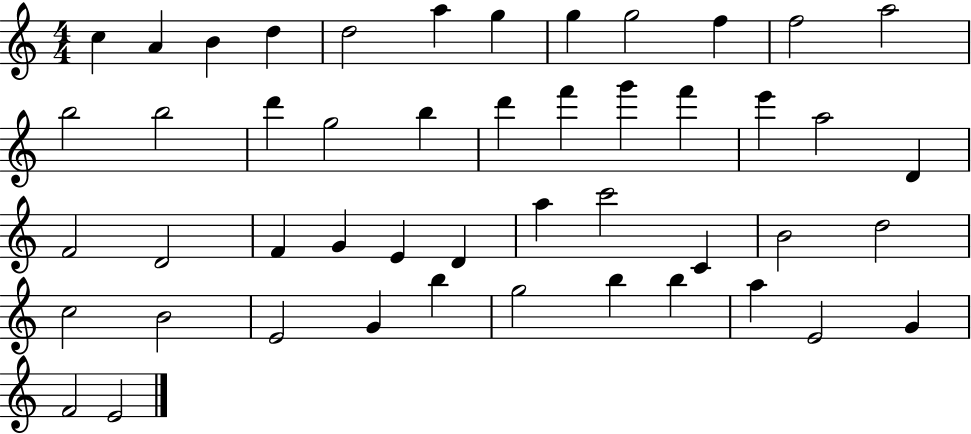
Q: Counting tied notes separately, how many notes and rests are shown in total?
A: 48